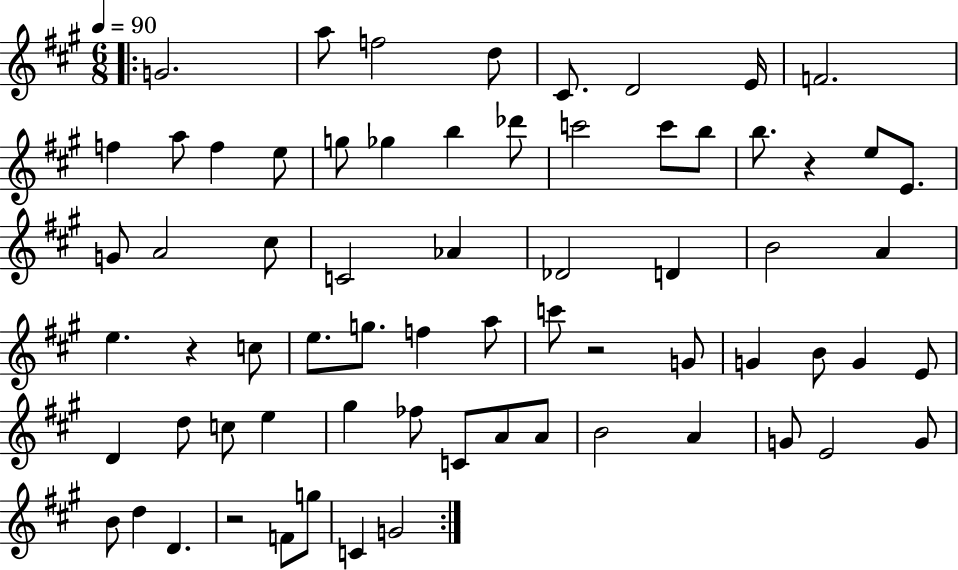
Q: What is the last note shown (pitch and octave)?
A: G4